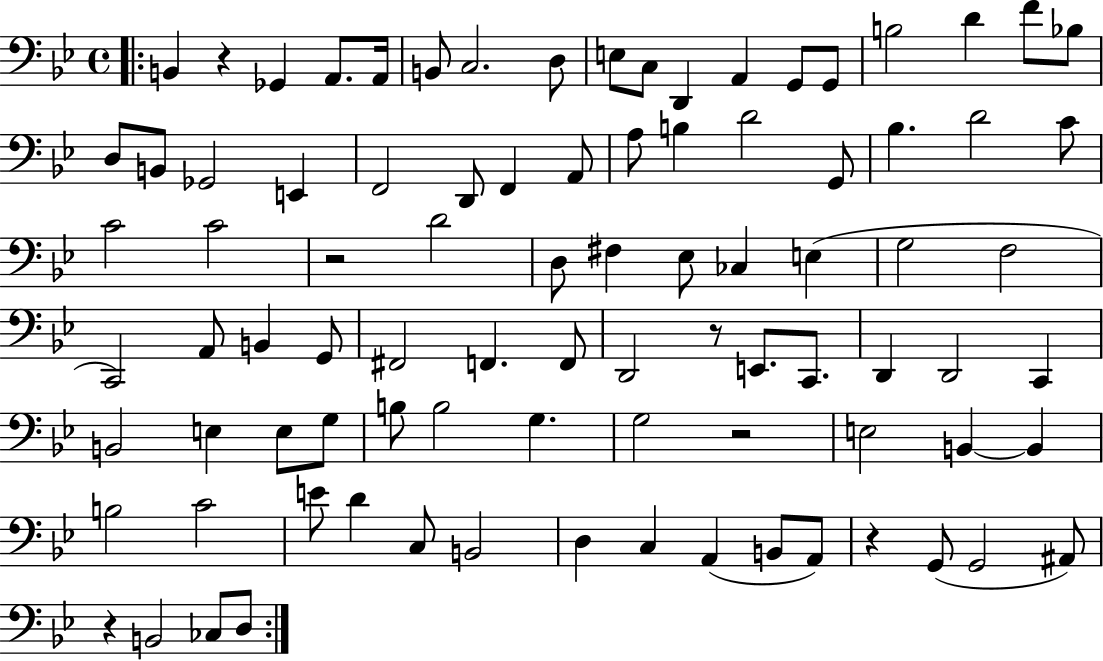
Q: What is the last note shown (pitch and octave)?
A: D3